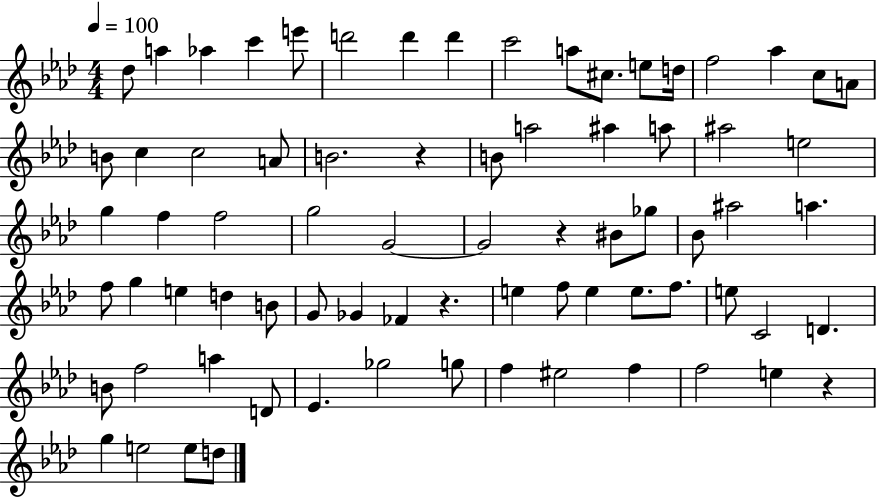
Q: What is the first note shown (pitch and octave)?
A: Db5